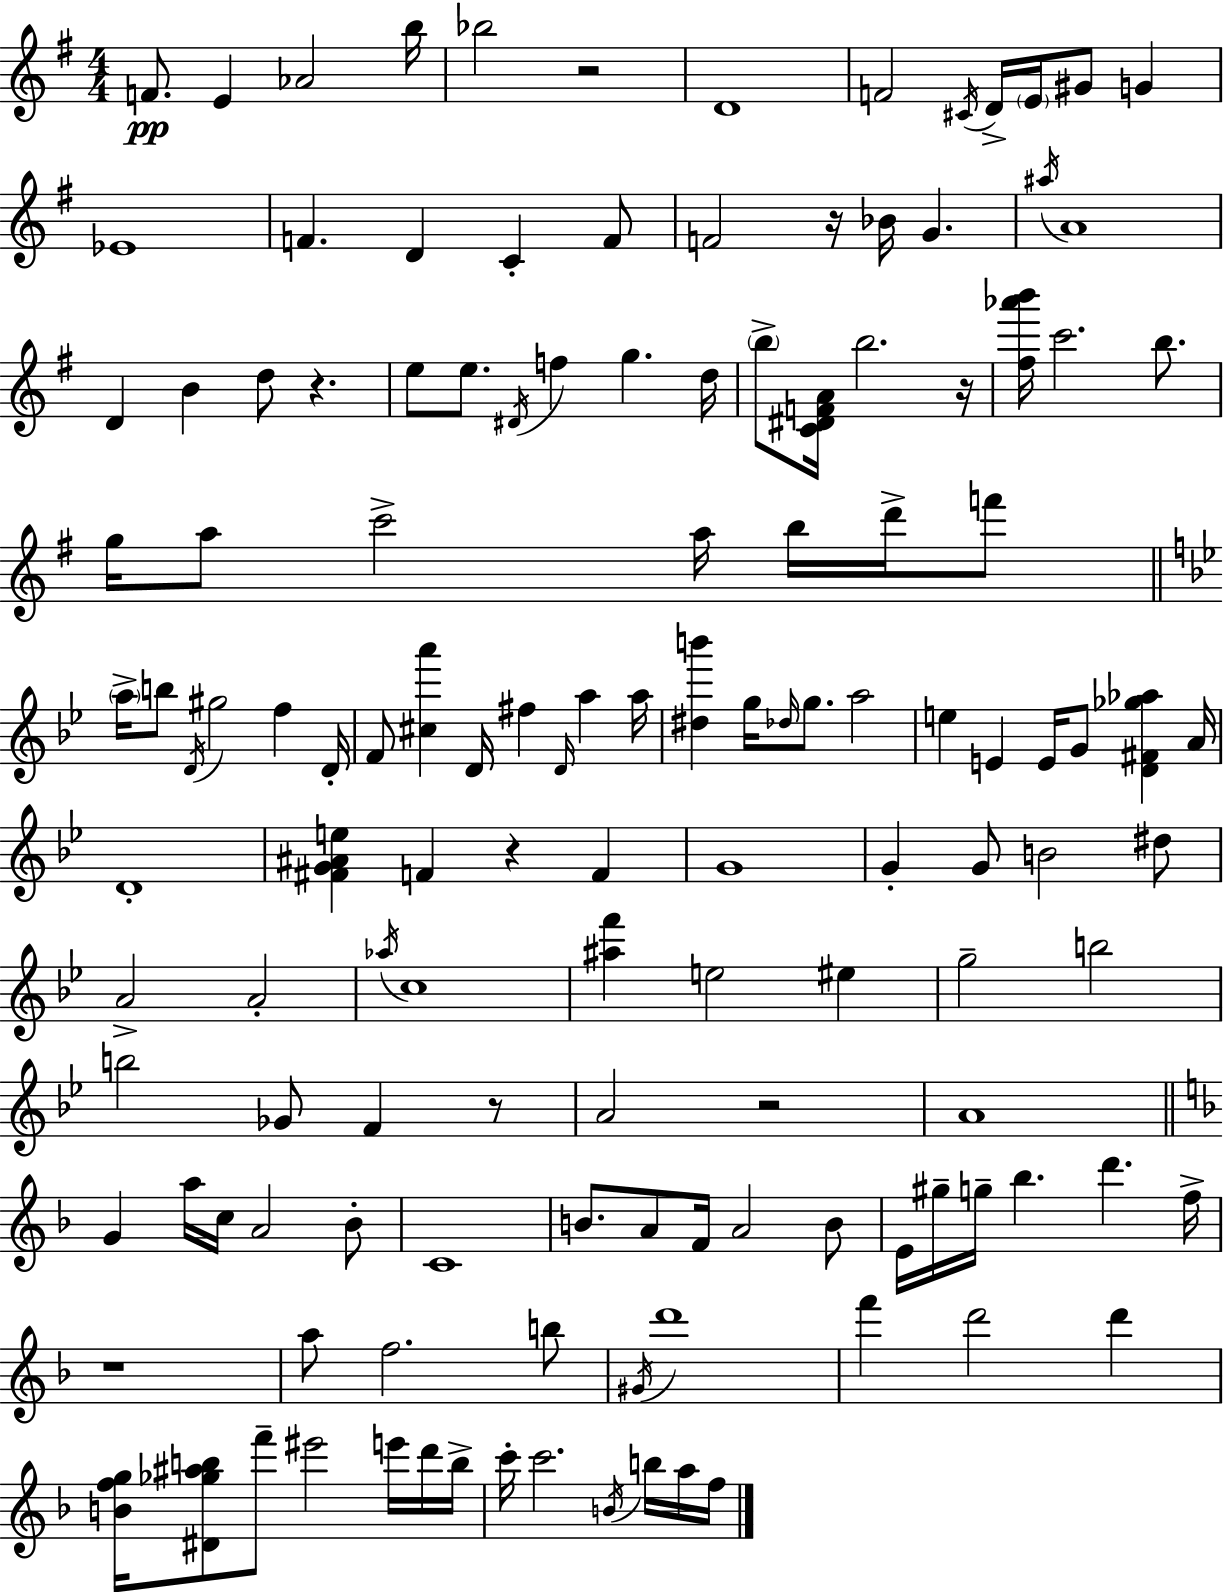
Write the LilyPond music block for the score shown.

{
  \clef treble
  \numericTimeSignature
  \time 4/4
  \key e \minor
  f'8.\pp e'4 aes'2 b''16 | bes''2 r2 | d'1 | f'2 \acciaccatura { cis'16 } d'16-> \parenthesize e'16 gis'8 g'4 | \break ees'1 | f'4. d'4 c'4-. f'8 | f'2 r16 bes'16 g'4. | \acciaccatura { ais''16 } a'1 | \break d'4 b'4 d''8 r4. | e''8 e''8. \acciaccatura { dis'16 } f''4 g''4. d''16 | \parenthesize b''8-> <c' dis' f' a'>16 b''2. r16 | <fis'' aes''' b'''>16 c'''2. b''8. | \break g''16 a''8 c'''2-> a''16 b''16 d'''16-> f'''8 | \bar "||" \break \key bes \major \parenthesize a''16-> b''8 \acciaccatura { d'16 } gis''2 f''4 d'16-. | f'8 <cis'' a'''>4 d'16 fis''4 \grace { d'16 } a''4 a''16 | <dis'' b'''>4 g''16 \grace { des''16 } g''8. a''2 | e''4 e'4 e'16 g'8 <d' fis' ges'' aes''>4 a'16 | \break d'1-. | <fis' g' ais' e''>4 f'4 r4 f'4 | g'1 | g'4-. g'8 b'2 dis''8 | \break a'2-> a'2-. | \acciaccatura { aes''16 } c''1 | <ais'' f'''>4 e''2 eis''4 | g''2-- b''2 | \break b''2 ges'8 f'4 r8 | a'2 r2 | a'1 | \bar "||" \break \key f \major g'4 a''16 c''16 a'2 bes'8-. | c'1 | b'8. a'8 f'16 a'2 b'8 | e'16 gis''16-- g''16-- bes''4. d'''4. f''16-> | \break r1 | a''8 f''2. b''8 | \acciaccatura { gis'16 } d'''1 | f'''4 d'''2 d'''4 | \break <b' f'' g''>16 <dis' ges'' ais'' b''>8 f'''8-- eis'''2 e'''16 d'''16 b''16-> | c'''16-. c'''2. \acciaccatura { b'16 } b''16 a''16 f''16 | \bar "|."
}